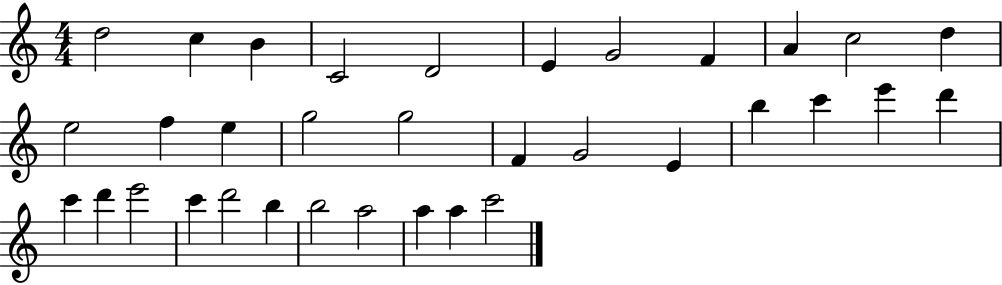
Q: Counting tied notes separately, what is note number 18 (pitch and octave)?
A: G4